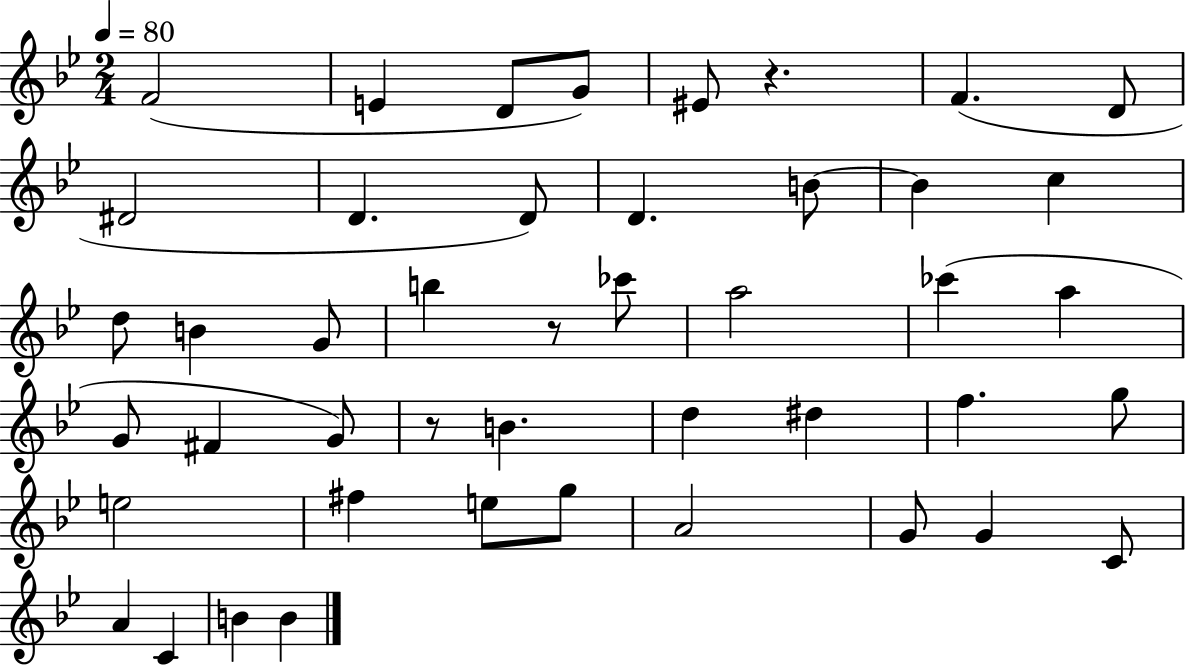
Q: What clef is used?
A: treble